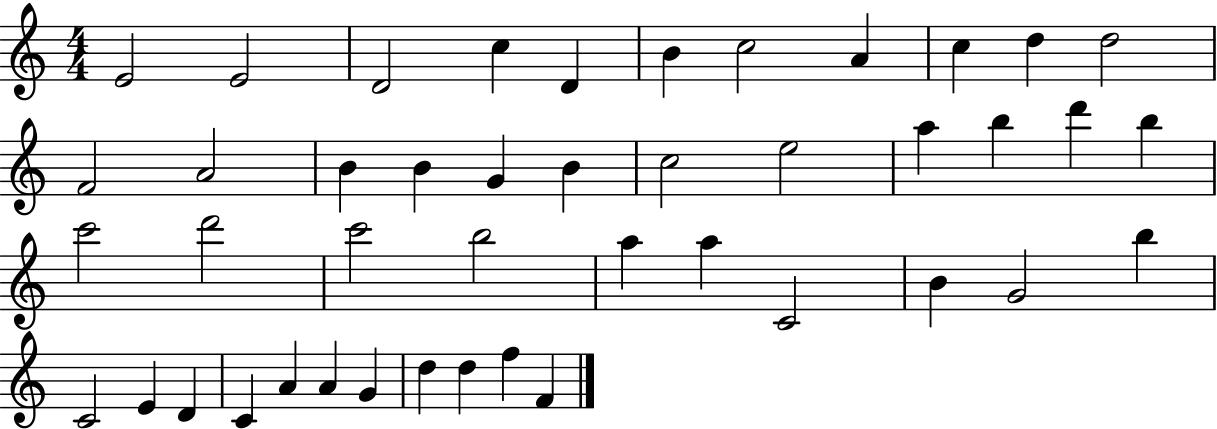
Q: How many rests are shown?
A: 0